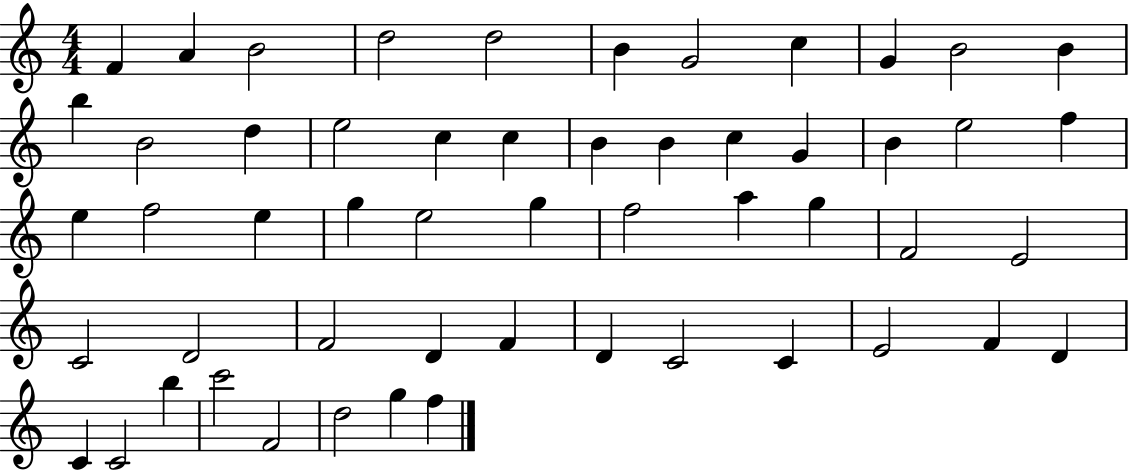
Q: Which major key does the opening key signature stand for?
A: C major